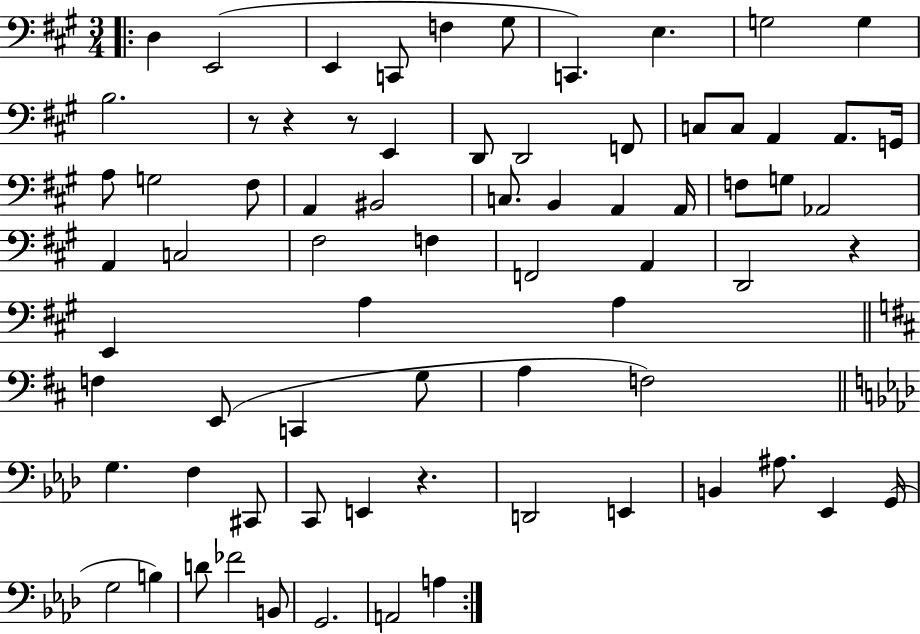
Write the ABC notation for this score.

X:1
T:
M:3/4
L:1/8
K:A clef=bass
|: D,2 (E,,4 | E,,2 =C,, =F,2 G, | =C,,3) E,3 | =G,4 =G,2 |
B,6 | z z2 z E,,2 | D,, D,,4 =F,, | =C, =C, A,,2 A,,3/2 =G,,/2 |
A, =G,4 F, | A,,2 ^B,,4 | =C,3/2 B,,2 A,,2 A,,/2 | =F, =G, _A,,4 |
A,,2 =C,4 | F,4 =F,2 | =F,,4 A,,2 | D,,4 z2 |
E,,2 A,2 A,2 ||
K:Bm clef=bass
=F,2 (E,, =C,,2 G, | A,2 =F,4) ||
K:Fm clef=bass
G,3 F,2 ^C,, | C,, =E,,2 z3 | =D,,4 =E,,2 | =B,,2 ^A,3/2 E,,2 (G,,/2 |
G,4 =B,2) | =D _F4 =B,, | G,,6 | =A,,4 =A,2 :|